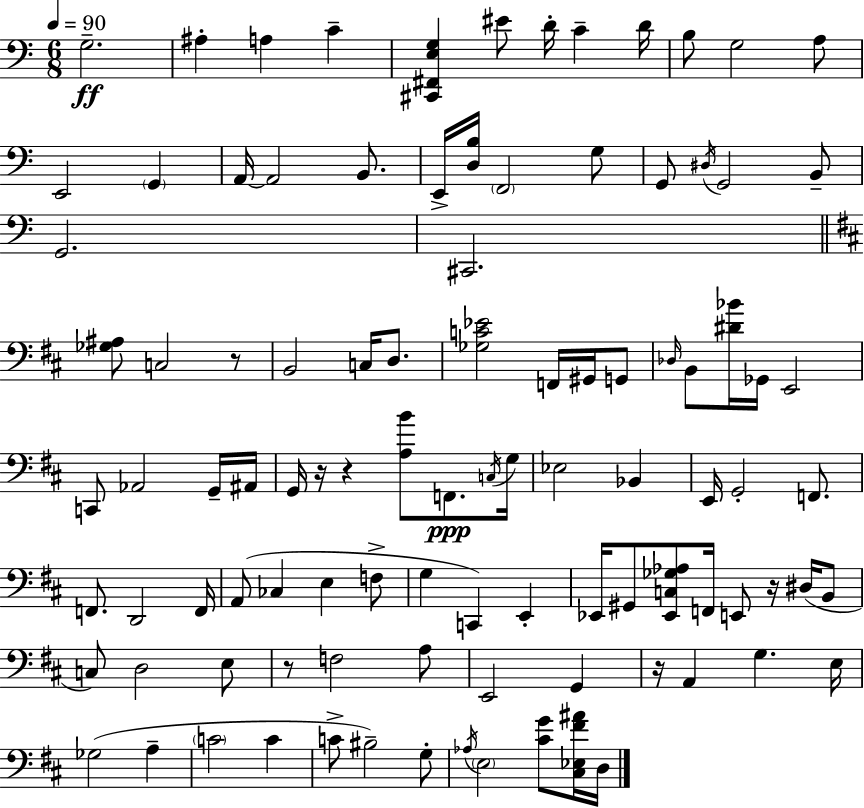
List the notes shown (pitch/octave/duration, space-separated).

G3/h. A#3/q A3/q C4/q [C#2,F#2,E3,G3]/q E#4/e D4/s C4/q D4/s B3/e G3/h A3/e E2/h G2/q A2/s A2/h B2/e. E2/s [D3,B3]/s F2/h G3/e G2/e {D#3/s} G2/h B2/e G2/h. C#2/h. [Gb3,A#3]/e C3/h R/e B2/h C3/s D3/e. [Gb3,C4,Eb4]/h F2/s G#2/s G2/e {Db3/s} B2/e [D#4,Bb4]/s Gb2/s E2/h C2/e Ab2/h G2/s A#2/s G2/s R/s R/q [A3,B4]/e F2/e. {C3/s} G3/s Eb3/h Bb2/q E2/s G2/h F2/e. F2/e. D2/h F2/s A2/e Cb3/q E3/q F3/e G3/q C2/q E2/q Eb2/s G#2/e [Eb2,C3,Gb3,Ab3]/e F2/s E2/e R/s D#3/s B2/e C3/e D3/h E3/e R/e F3/h A3/e E2/h G2/q R/s A2/q G3/q. E3/s Gb3/h A3/q C4/h C4/q C4/e B#3/h G3/e {Ab3/s} E3/h [C#4,G4]/e [C#3,Eb3,F#4,A#4]/s D3/s